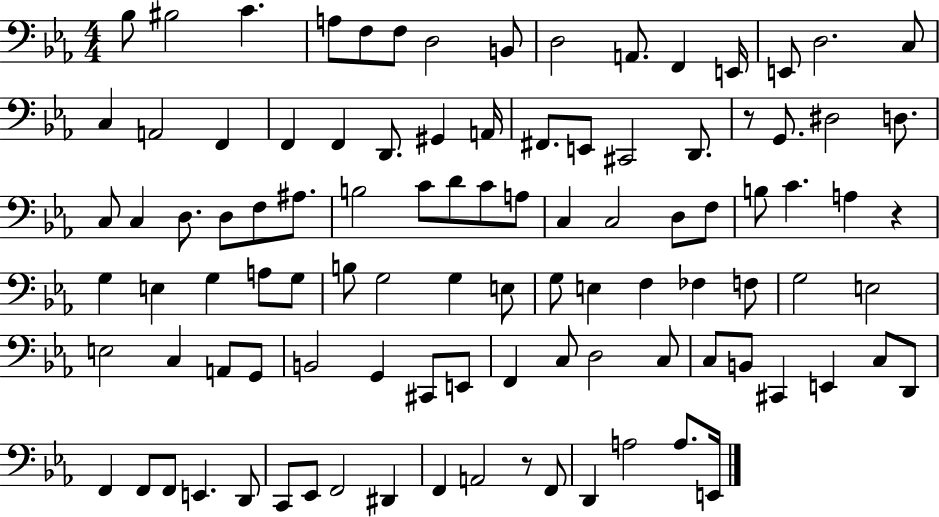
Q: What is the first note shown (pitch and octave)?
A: Bb3